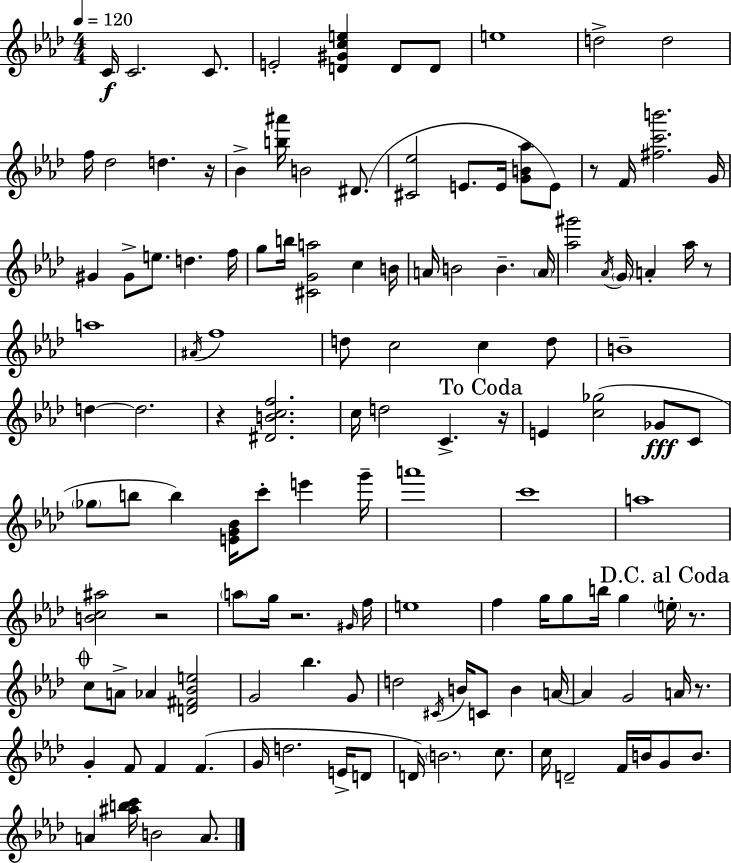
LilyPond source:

{
  \clef treble
  \numericTimeSignature
  \time 4/4
  \key f \minor
  \tempo 4 = 120
  c'16\f c'2. c'8. | e'2-. <d' gis' c'' e''>4 d'8 d'8 | e''1 | d''2-> d''2 | \break f''16 des''2 d''4. r16 | bes'4-> <b'' ais'''>16 b'2 dis'8.( | <cis' ees''>2 e'8. e'16 <g' b' aes''>8 e'8) | r8 f'16 <fis'' c''' b'''>2. g'16 | \break gis'4 gis'8-> e''8. d''4. f''16 | g''8 b''16 <cis' g' a''>2 c''4 b'16 | a'16 b'2 b'4.-- \parenthesize a'16 | <aes'' gis'''>2 \acciaccatura { aes'16 } \parenthesize g'16 a'4-. aes''16 r8 | \break a''1 | \acciaccatura { ais'16 } f''1 | d''8 c''2 c''4 d''8 | b'1-- | \break d''4~ d''2. | r4 <dis' b' c'' f''>2. | c''16 d''2 c'4.-> r16 | \once \override Score.RehearsalMark.break-visibility = #begin-of-line-invisible \once \override Score.RehearsalMark.self-alignment-X = #RIGHT \mark "To Coda" e'4 <c'' ges''>2( ges'8\fff c'8 | \break \parenthesize ges''8 b''8 b''4) <e' g' bes'>16 c'''8-. e'''4 g'''16-- | a'''1 | c'''1 | a''1 | \break <b' c'' ais''>2 r2 | \parenthesize a''8 g''16 r2. \grace { gis'16 } f''16 | e''1 | f''4 g''16 g''8 b''16 g''4 \parenthesize e''16-. r8. | \break \once \override Score.RehearsalMark.break-visibility = #begin-of-line-invisible \once \override Score.RehearsalMark.self-alignment-X = #RIGHT \mark "D.C. al Coda" <>^\markup { \musicglyph "scripts.coda" } c''8 a'8-> aes'4 <d' fis' bes' e''>2 | g'2 bes''4. g'8 | d''2 \acciaccatura { cis'16 } b'16 c'8 b'4 a'16~ | a'4 g'2 a'16 r8. | \break g'4-. f'8 f'4 f'4.( | g'16 d''2. e'16-> d'8 | d'16) \parenthesize b'2. c''8. | c''16 d'2-- f'16 b'16 g'8 b'8. | \break a'4 <ais'' b'' c'''>16 b'2 a'8. | \bar "|."
}